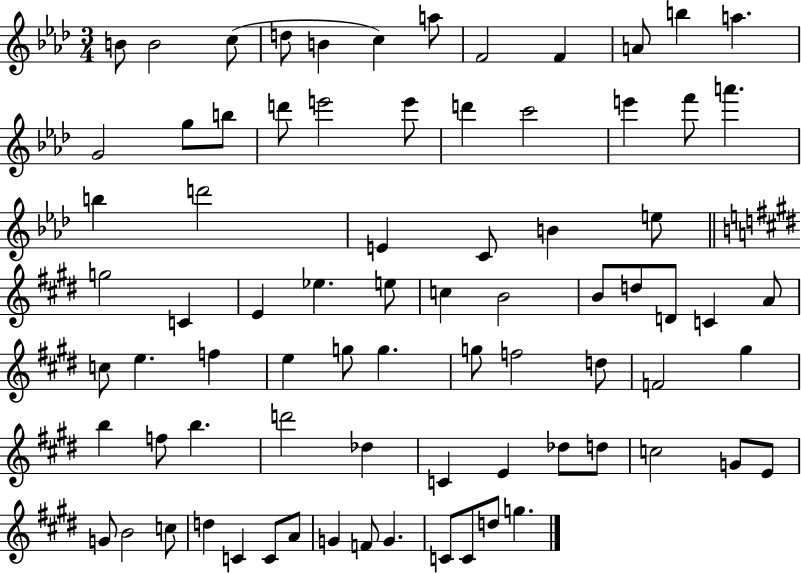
{
  \clef treble
  \numericTimeSignature
  \time 3/4
  \key aes \major
  b'8 b'2 c''8( | d''8 b'4 c''4) a''8 | f'2 f'4 | a'8 b''4 a''4. | \break g'2 g''8 b''8 | d'''8 e'''2 e'''8 | d'''4 c'''2 | e'''4 f'''8 a'''4. | \break b''4 d'''2 | e'4 c'8 b'4 e''8 | \bar "||" \break \key e \major g''2 c'4 | e'4 ees''4. e''8 | c''4 b'2 | b'8 d''8 d'8 c'4 a'8 | \break c''8 e''4. f''4 | e''4 g''8 g''4. | g''8 f''2 d''8 | f'2 gis''4 | \break b''4 f''8 b''4. | d'''2 des''4 | c'4 e'4 des''8 d''8 | c''2 g'8 e'8 | \break g'8 b'2 c''8 | d''4 c'4 c'8 a'8 | g'4 f'8 g'4. | c'8 c'8 d''8 g''4. | \break \bar "|."
}